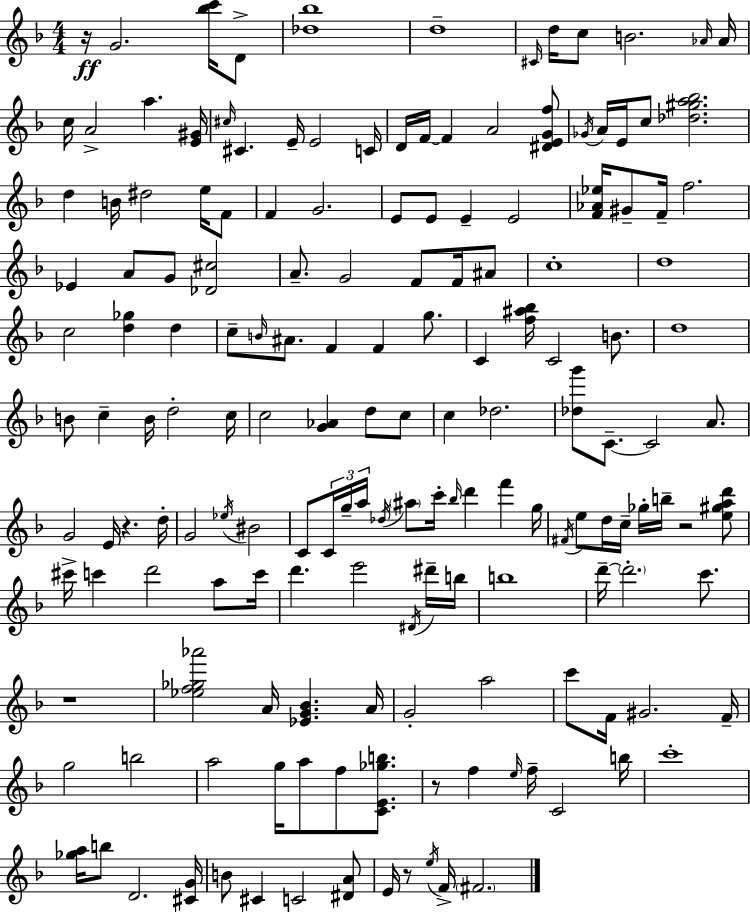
R/s G4/h. [Bb5,C6]/s D4/e [Db5,Bb5]/w D5/w {C#4/s} D5/s C5/e B4/h. {Ab4/s} Ab4/s C5/s A4/h A5/q. [E4,G#4]/s {C#5/s} C#4/q. E4/s E4/h C4/s D4/s F4/s F4/q A4/h [D#4,E4,G4,F5]/e {Gb4/s} A4/s E4/s C5/e [Db5,G#5,A5,Bb5]/h. D5/q B4/s D#5/h E5/s F4/e F4/q G4/h. E4/e E4/e E4/q E4/h [F4,Ab4,Eb5]/s G#4/e F4/s F5/h. Eb4/q A4/e G4/e [Db4,C#5]/h A4/e. G4/h F4/e F4/s A#4/e C5/w D5/w C5/h [D5,Gb5]/q D5/q C5/e {B4/s} A#4/e. F4/q F4/q G5/e. C4/q [F5,A#5,Bb5]/s C4/h B4/e. D5/w B4/e C5/q B4/s D5/h C5/s C5/h [G4,Ab4]/q D5/e C5/e C5/q Db5/h. [Db5,G6]/e C4/e. C4/h A4/e. G4/h E4/s R/q. D5/s G4/h {Eb5/s} B#4/h C4/e 3(C4/s G5/s A5/s) {Db5/s} A#5/e C6/s {Bb5/s} D6/q F6/q G5/s {F#4/s} E5/e D5/s C5/s Gb5/s B5/s R/h [E5,G#5,A5,D6]/e C#6/s C6/q D6/h A5/e C6/s D6/q. E6/h {D#4/s} D#6/s B5/s B5/w D6/s D6/h. C6/e. R/w [Eb5,F5,Gb5,Ab6]/h A4/s [Eb4,G4,Bb4]/q. A4/s G4/h A5/h C6/e F4/s G#4/h. F4/s G5/h B5/h A5/h G5/s A5/e F5/e [C4,E4,Gb5,B5]/e. R/e F5/q {E5/s} F5/s C4/h B5/s C6/w [Gb5,A5]/s B5/e D4/h. [C#4,G4]/s B4/e C#4/q C4/h [D#4,A4]/e E4/s R/e {E5/s} F4/s F#4/h.